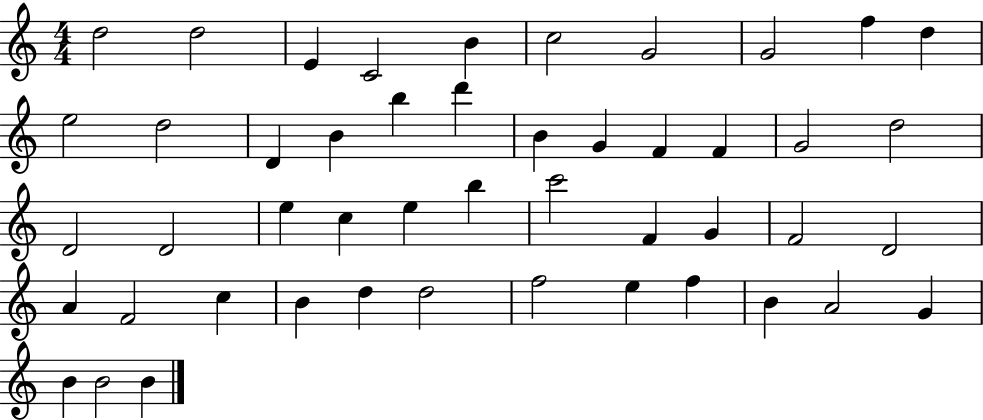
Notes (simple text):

D5/h D5/h E4/q C4/h B4/q C5/h G4/h G4/h F5/q D5/q E5/h D5/h D4/q B4/q B5/q D6/q B4/q G4/q F4/q F4/q G4/h D5/h D4/h D4/h E5/q C5/q E5/q B5/q C6/h F4/q G4/q F4/h D4/h A4/q F4/h C5/q B4/q D5/q D5/h F5/h E5/q F5/q B4/q A4/h G4/q B4/q B4/h B4/q